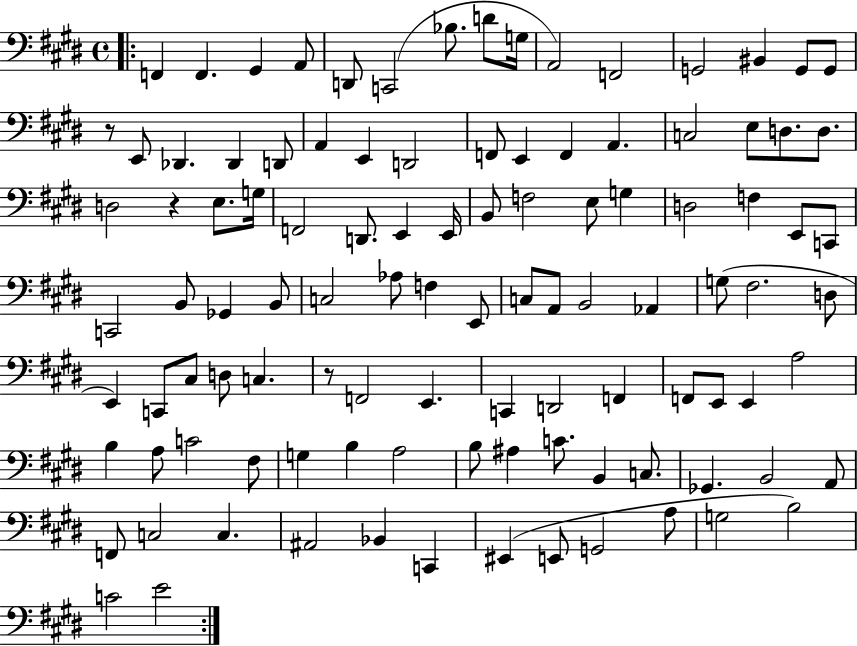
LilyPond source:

{
  \clef bass
  \time 4/4
  \defaultTimeSignature
  \key e \major
  \repeat volta 2 { \bar ".|:" f,4 f,4. gis,4 a,8 | d,8 c,2( bes8. d'8 g16 | a,2) f,2 | g,2 bis,4 g,8 g,8 | \break r8 e,8 des,4. des,4 d,8 | a,4 e,4 d,2 | f,8 e,4 f,4 a,4. | c2 e8 d8. d8. | \break d2 r4 e8. g16 | f,2 d,8. e,4 e,16 | b,8 f2 e8 g4 | d2 f4 e,8 c,8 | \break c,2 b,8 ges,4 b,8 | c2 aes8 f4 e,8 | c8 a,8 b,2 aes,4 | g8( fis2. d8 | \break e,4) c,8 cis8 d8 c4. | r8 f,2 e,4. | c,4 d,2 f,4 | f,8 e,8 e,4 a2 | \break b4 a8 c'2 fis8 | g4 b4 a2 | b8 ais4 c'8. b,4 c8. | ges,4. b,2 a,8 | \break f,8 c2 c4. | ais,2 bes,4 c,4 | eis,4( e,8 g,2 a8 | g2 b2) | \break c'2 e'2 | }
}